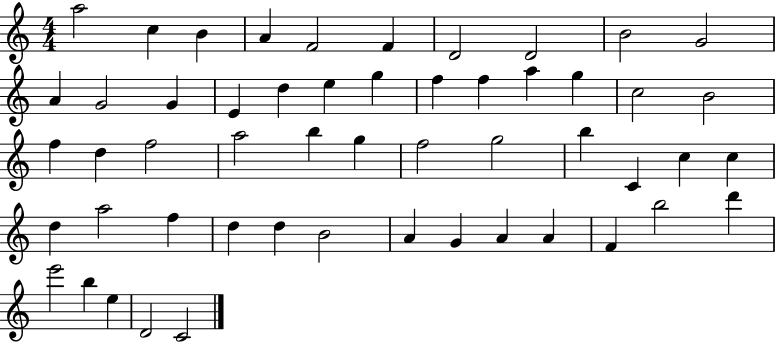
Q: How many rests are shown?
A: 0